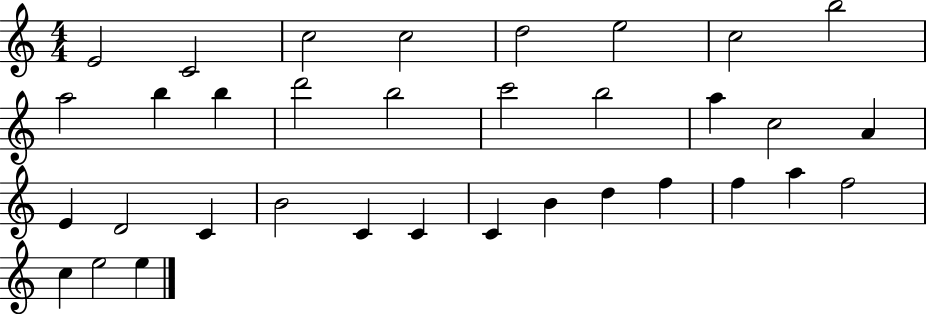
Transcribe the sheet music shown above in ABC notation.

X:1
T:
M:4/4
L:1/8
K:C
E4 C4 | c4 c4 | d4 e4 | c4 b4 |
a4 b2 b2 | d'4 b4 | c'4 b4 | a2 c4 A2 |
E2 D4 C2 | B4 C2 C2 | C2 B2 d2 f2 | f2 a2 f4 |
c2 e4 e2 |]